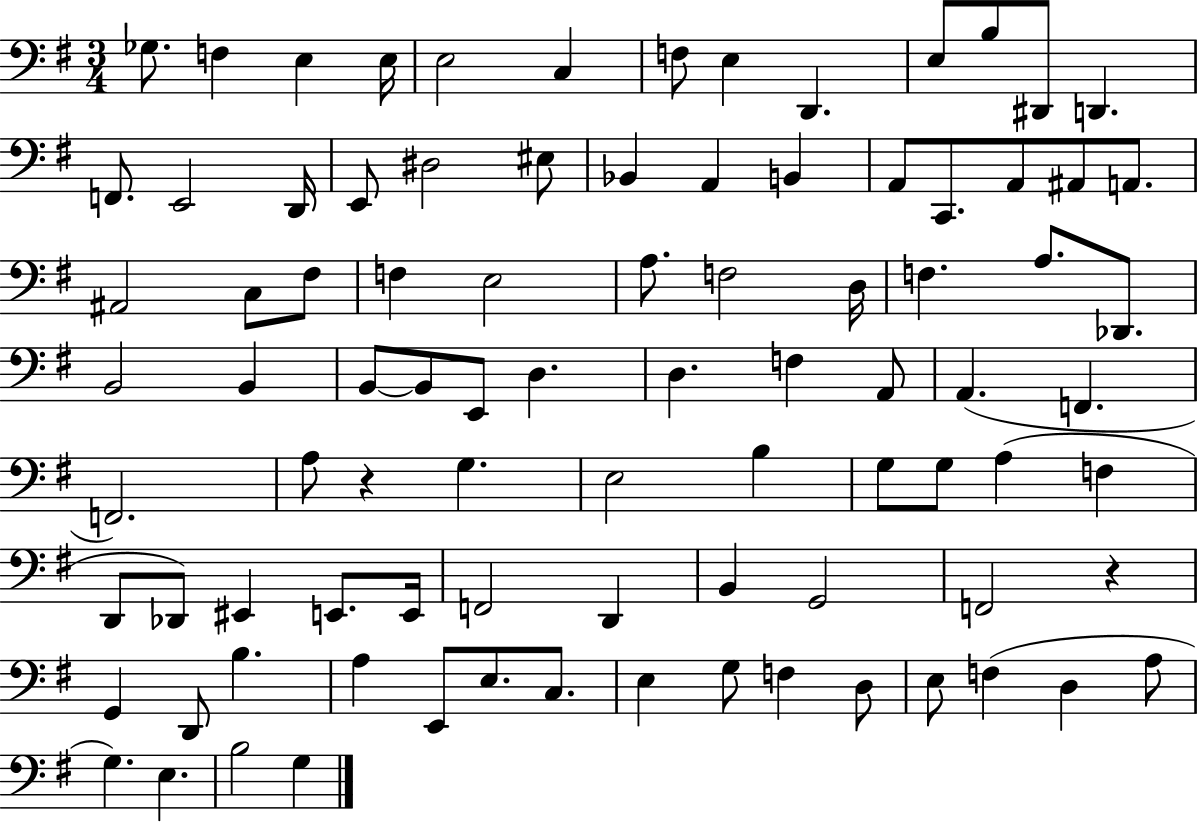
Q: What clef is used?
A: bass